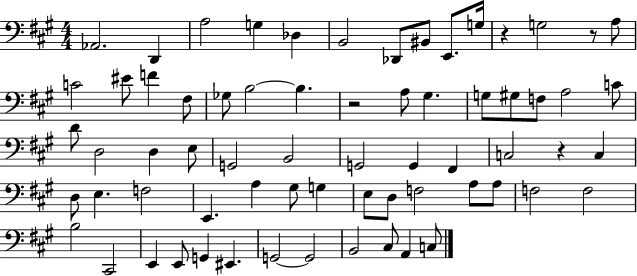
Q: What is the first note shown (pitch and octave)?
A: Ab2